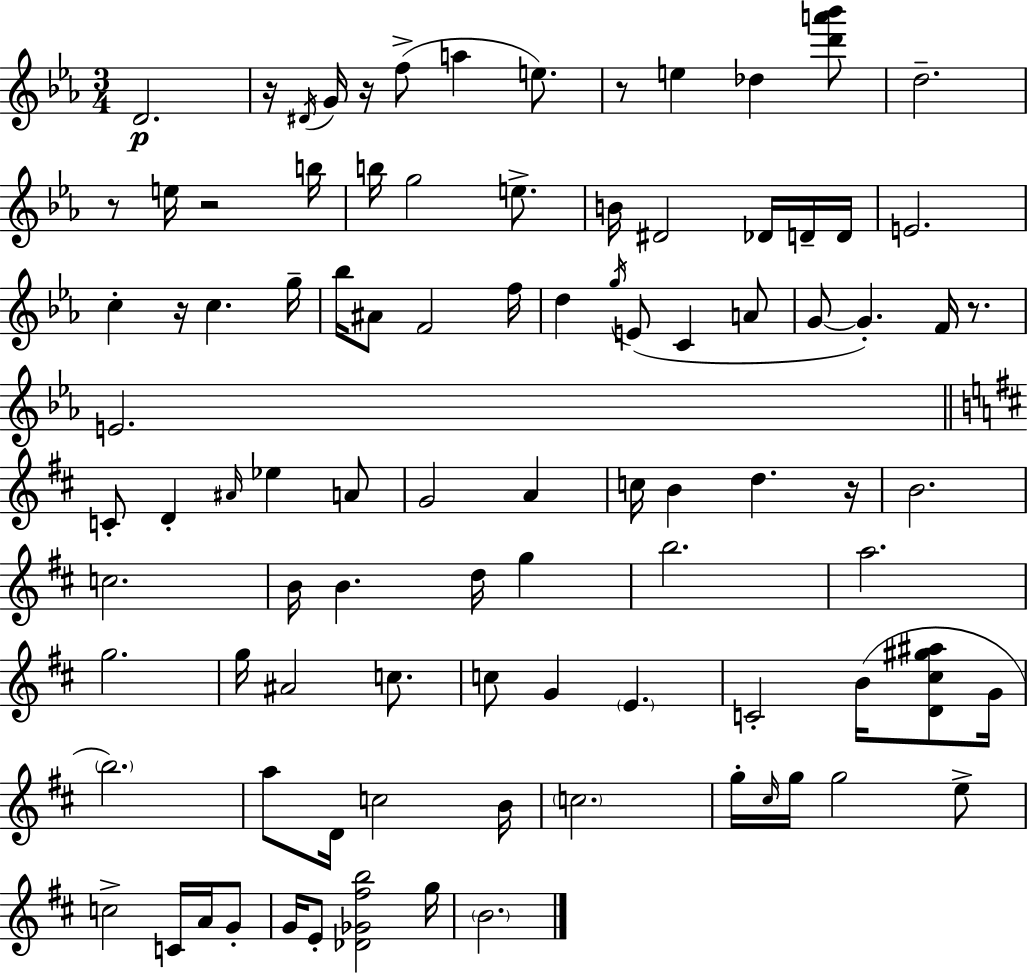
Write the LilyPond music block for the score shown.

{
  \clef treble
  \numericTimeSignature
  \time 3/4
  \key c \minor
  d'2.\p | r16 \acciaccatura { dis'16 } g'16 r16 f''8->( a''4 e''8.) | r8 e''4 des''4 <d''' a''' bes'''>8 | d''2.-- | \break r8 e''16 r2 b''16 | b''16 g''2 e''8.-> | b'16 dis'2 des'16 d'16-- d'16 | e'2. | \break c''4-. r16 c''4. g''16-- | bes''16 ais'8 f'2 f''16 | d''4 \acciaccatura { g''16 }( e'8 c'4 a'8 | g'8~ g'4.-.) f'16 r8. | \break e'2. | \bar "||" \break \key b \minor c'8-. d'4-. \grace { ais'16 } ees''4 a'8 | g'2 a'4 | c''16 b'4 d''4. r16 | b'2. | \break c''2. | b'16 b'4. d''16 g''4 | b''2. | a''2. | \break g''2. | g''16 ais'2 c''8. | c''8 g'4 \parenthesize e'4. | c'2-. b'16( <d' cis'' gis'' ais''>8 g'16 | \break \parenthesize b''2.) | a''8 d'16 c''2 b'16 | \parenthesize c''2. | g''16-. \grace { cis''16 } g''16 g''2 e''8-> | \break c''2-> c'16 a'16 g'8-. | g'16 e'8-. <des' ges' fis'' b''>2 g''16 | \parenthesize b'2. | \bar "|."
}